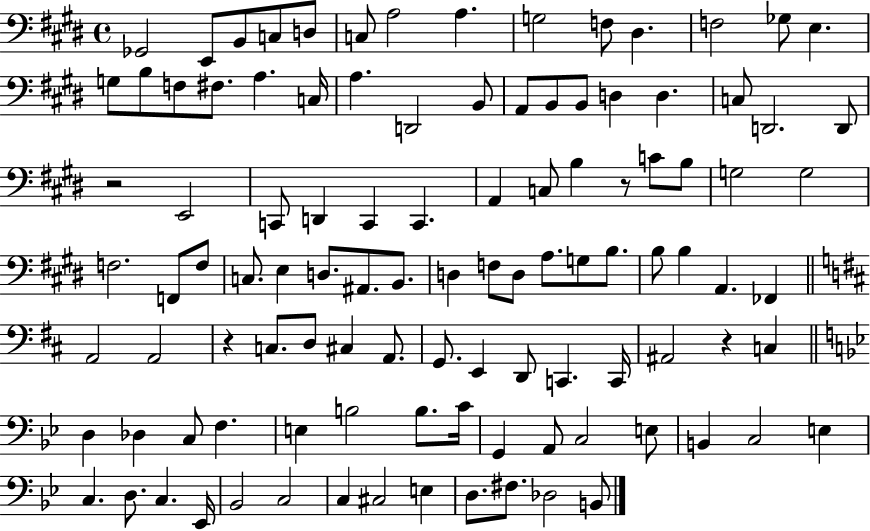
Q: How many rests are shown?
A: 4